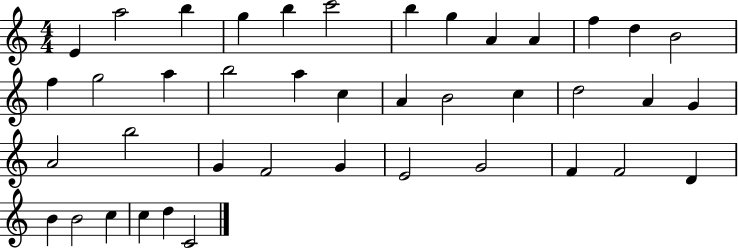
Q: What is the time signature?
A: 4/4